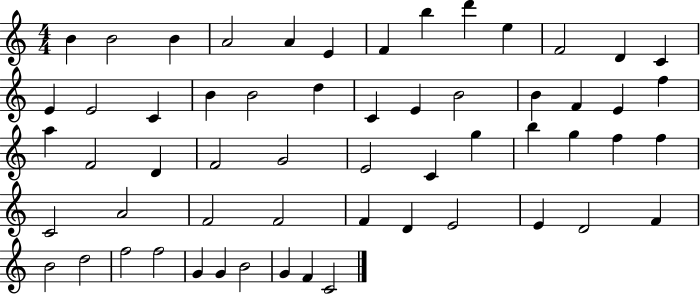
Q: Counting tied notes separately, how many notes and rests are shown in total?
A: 58